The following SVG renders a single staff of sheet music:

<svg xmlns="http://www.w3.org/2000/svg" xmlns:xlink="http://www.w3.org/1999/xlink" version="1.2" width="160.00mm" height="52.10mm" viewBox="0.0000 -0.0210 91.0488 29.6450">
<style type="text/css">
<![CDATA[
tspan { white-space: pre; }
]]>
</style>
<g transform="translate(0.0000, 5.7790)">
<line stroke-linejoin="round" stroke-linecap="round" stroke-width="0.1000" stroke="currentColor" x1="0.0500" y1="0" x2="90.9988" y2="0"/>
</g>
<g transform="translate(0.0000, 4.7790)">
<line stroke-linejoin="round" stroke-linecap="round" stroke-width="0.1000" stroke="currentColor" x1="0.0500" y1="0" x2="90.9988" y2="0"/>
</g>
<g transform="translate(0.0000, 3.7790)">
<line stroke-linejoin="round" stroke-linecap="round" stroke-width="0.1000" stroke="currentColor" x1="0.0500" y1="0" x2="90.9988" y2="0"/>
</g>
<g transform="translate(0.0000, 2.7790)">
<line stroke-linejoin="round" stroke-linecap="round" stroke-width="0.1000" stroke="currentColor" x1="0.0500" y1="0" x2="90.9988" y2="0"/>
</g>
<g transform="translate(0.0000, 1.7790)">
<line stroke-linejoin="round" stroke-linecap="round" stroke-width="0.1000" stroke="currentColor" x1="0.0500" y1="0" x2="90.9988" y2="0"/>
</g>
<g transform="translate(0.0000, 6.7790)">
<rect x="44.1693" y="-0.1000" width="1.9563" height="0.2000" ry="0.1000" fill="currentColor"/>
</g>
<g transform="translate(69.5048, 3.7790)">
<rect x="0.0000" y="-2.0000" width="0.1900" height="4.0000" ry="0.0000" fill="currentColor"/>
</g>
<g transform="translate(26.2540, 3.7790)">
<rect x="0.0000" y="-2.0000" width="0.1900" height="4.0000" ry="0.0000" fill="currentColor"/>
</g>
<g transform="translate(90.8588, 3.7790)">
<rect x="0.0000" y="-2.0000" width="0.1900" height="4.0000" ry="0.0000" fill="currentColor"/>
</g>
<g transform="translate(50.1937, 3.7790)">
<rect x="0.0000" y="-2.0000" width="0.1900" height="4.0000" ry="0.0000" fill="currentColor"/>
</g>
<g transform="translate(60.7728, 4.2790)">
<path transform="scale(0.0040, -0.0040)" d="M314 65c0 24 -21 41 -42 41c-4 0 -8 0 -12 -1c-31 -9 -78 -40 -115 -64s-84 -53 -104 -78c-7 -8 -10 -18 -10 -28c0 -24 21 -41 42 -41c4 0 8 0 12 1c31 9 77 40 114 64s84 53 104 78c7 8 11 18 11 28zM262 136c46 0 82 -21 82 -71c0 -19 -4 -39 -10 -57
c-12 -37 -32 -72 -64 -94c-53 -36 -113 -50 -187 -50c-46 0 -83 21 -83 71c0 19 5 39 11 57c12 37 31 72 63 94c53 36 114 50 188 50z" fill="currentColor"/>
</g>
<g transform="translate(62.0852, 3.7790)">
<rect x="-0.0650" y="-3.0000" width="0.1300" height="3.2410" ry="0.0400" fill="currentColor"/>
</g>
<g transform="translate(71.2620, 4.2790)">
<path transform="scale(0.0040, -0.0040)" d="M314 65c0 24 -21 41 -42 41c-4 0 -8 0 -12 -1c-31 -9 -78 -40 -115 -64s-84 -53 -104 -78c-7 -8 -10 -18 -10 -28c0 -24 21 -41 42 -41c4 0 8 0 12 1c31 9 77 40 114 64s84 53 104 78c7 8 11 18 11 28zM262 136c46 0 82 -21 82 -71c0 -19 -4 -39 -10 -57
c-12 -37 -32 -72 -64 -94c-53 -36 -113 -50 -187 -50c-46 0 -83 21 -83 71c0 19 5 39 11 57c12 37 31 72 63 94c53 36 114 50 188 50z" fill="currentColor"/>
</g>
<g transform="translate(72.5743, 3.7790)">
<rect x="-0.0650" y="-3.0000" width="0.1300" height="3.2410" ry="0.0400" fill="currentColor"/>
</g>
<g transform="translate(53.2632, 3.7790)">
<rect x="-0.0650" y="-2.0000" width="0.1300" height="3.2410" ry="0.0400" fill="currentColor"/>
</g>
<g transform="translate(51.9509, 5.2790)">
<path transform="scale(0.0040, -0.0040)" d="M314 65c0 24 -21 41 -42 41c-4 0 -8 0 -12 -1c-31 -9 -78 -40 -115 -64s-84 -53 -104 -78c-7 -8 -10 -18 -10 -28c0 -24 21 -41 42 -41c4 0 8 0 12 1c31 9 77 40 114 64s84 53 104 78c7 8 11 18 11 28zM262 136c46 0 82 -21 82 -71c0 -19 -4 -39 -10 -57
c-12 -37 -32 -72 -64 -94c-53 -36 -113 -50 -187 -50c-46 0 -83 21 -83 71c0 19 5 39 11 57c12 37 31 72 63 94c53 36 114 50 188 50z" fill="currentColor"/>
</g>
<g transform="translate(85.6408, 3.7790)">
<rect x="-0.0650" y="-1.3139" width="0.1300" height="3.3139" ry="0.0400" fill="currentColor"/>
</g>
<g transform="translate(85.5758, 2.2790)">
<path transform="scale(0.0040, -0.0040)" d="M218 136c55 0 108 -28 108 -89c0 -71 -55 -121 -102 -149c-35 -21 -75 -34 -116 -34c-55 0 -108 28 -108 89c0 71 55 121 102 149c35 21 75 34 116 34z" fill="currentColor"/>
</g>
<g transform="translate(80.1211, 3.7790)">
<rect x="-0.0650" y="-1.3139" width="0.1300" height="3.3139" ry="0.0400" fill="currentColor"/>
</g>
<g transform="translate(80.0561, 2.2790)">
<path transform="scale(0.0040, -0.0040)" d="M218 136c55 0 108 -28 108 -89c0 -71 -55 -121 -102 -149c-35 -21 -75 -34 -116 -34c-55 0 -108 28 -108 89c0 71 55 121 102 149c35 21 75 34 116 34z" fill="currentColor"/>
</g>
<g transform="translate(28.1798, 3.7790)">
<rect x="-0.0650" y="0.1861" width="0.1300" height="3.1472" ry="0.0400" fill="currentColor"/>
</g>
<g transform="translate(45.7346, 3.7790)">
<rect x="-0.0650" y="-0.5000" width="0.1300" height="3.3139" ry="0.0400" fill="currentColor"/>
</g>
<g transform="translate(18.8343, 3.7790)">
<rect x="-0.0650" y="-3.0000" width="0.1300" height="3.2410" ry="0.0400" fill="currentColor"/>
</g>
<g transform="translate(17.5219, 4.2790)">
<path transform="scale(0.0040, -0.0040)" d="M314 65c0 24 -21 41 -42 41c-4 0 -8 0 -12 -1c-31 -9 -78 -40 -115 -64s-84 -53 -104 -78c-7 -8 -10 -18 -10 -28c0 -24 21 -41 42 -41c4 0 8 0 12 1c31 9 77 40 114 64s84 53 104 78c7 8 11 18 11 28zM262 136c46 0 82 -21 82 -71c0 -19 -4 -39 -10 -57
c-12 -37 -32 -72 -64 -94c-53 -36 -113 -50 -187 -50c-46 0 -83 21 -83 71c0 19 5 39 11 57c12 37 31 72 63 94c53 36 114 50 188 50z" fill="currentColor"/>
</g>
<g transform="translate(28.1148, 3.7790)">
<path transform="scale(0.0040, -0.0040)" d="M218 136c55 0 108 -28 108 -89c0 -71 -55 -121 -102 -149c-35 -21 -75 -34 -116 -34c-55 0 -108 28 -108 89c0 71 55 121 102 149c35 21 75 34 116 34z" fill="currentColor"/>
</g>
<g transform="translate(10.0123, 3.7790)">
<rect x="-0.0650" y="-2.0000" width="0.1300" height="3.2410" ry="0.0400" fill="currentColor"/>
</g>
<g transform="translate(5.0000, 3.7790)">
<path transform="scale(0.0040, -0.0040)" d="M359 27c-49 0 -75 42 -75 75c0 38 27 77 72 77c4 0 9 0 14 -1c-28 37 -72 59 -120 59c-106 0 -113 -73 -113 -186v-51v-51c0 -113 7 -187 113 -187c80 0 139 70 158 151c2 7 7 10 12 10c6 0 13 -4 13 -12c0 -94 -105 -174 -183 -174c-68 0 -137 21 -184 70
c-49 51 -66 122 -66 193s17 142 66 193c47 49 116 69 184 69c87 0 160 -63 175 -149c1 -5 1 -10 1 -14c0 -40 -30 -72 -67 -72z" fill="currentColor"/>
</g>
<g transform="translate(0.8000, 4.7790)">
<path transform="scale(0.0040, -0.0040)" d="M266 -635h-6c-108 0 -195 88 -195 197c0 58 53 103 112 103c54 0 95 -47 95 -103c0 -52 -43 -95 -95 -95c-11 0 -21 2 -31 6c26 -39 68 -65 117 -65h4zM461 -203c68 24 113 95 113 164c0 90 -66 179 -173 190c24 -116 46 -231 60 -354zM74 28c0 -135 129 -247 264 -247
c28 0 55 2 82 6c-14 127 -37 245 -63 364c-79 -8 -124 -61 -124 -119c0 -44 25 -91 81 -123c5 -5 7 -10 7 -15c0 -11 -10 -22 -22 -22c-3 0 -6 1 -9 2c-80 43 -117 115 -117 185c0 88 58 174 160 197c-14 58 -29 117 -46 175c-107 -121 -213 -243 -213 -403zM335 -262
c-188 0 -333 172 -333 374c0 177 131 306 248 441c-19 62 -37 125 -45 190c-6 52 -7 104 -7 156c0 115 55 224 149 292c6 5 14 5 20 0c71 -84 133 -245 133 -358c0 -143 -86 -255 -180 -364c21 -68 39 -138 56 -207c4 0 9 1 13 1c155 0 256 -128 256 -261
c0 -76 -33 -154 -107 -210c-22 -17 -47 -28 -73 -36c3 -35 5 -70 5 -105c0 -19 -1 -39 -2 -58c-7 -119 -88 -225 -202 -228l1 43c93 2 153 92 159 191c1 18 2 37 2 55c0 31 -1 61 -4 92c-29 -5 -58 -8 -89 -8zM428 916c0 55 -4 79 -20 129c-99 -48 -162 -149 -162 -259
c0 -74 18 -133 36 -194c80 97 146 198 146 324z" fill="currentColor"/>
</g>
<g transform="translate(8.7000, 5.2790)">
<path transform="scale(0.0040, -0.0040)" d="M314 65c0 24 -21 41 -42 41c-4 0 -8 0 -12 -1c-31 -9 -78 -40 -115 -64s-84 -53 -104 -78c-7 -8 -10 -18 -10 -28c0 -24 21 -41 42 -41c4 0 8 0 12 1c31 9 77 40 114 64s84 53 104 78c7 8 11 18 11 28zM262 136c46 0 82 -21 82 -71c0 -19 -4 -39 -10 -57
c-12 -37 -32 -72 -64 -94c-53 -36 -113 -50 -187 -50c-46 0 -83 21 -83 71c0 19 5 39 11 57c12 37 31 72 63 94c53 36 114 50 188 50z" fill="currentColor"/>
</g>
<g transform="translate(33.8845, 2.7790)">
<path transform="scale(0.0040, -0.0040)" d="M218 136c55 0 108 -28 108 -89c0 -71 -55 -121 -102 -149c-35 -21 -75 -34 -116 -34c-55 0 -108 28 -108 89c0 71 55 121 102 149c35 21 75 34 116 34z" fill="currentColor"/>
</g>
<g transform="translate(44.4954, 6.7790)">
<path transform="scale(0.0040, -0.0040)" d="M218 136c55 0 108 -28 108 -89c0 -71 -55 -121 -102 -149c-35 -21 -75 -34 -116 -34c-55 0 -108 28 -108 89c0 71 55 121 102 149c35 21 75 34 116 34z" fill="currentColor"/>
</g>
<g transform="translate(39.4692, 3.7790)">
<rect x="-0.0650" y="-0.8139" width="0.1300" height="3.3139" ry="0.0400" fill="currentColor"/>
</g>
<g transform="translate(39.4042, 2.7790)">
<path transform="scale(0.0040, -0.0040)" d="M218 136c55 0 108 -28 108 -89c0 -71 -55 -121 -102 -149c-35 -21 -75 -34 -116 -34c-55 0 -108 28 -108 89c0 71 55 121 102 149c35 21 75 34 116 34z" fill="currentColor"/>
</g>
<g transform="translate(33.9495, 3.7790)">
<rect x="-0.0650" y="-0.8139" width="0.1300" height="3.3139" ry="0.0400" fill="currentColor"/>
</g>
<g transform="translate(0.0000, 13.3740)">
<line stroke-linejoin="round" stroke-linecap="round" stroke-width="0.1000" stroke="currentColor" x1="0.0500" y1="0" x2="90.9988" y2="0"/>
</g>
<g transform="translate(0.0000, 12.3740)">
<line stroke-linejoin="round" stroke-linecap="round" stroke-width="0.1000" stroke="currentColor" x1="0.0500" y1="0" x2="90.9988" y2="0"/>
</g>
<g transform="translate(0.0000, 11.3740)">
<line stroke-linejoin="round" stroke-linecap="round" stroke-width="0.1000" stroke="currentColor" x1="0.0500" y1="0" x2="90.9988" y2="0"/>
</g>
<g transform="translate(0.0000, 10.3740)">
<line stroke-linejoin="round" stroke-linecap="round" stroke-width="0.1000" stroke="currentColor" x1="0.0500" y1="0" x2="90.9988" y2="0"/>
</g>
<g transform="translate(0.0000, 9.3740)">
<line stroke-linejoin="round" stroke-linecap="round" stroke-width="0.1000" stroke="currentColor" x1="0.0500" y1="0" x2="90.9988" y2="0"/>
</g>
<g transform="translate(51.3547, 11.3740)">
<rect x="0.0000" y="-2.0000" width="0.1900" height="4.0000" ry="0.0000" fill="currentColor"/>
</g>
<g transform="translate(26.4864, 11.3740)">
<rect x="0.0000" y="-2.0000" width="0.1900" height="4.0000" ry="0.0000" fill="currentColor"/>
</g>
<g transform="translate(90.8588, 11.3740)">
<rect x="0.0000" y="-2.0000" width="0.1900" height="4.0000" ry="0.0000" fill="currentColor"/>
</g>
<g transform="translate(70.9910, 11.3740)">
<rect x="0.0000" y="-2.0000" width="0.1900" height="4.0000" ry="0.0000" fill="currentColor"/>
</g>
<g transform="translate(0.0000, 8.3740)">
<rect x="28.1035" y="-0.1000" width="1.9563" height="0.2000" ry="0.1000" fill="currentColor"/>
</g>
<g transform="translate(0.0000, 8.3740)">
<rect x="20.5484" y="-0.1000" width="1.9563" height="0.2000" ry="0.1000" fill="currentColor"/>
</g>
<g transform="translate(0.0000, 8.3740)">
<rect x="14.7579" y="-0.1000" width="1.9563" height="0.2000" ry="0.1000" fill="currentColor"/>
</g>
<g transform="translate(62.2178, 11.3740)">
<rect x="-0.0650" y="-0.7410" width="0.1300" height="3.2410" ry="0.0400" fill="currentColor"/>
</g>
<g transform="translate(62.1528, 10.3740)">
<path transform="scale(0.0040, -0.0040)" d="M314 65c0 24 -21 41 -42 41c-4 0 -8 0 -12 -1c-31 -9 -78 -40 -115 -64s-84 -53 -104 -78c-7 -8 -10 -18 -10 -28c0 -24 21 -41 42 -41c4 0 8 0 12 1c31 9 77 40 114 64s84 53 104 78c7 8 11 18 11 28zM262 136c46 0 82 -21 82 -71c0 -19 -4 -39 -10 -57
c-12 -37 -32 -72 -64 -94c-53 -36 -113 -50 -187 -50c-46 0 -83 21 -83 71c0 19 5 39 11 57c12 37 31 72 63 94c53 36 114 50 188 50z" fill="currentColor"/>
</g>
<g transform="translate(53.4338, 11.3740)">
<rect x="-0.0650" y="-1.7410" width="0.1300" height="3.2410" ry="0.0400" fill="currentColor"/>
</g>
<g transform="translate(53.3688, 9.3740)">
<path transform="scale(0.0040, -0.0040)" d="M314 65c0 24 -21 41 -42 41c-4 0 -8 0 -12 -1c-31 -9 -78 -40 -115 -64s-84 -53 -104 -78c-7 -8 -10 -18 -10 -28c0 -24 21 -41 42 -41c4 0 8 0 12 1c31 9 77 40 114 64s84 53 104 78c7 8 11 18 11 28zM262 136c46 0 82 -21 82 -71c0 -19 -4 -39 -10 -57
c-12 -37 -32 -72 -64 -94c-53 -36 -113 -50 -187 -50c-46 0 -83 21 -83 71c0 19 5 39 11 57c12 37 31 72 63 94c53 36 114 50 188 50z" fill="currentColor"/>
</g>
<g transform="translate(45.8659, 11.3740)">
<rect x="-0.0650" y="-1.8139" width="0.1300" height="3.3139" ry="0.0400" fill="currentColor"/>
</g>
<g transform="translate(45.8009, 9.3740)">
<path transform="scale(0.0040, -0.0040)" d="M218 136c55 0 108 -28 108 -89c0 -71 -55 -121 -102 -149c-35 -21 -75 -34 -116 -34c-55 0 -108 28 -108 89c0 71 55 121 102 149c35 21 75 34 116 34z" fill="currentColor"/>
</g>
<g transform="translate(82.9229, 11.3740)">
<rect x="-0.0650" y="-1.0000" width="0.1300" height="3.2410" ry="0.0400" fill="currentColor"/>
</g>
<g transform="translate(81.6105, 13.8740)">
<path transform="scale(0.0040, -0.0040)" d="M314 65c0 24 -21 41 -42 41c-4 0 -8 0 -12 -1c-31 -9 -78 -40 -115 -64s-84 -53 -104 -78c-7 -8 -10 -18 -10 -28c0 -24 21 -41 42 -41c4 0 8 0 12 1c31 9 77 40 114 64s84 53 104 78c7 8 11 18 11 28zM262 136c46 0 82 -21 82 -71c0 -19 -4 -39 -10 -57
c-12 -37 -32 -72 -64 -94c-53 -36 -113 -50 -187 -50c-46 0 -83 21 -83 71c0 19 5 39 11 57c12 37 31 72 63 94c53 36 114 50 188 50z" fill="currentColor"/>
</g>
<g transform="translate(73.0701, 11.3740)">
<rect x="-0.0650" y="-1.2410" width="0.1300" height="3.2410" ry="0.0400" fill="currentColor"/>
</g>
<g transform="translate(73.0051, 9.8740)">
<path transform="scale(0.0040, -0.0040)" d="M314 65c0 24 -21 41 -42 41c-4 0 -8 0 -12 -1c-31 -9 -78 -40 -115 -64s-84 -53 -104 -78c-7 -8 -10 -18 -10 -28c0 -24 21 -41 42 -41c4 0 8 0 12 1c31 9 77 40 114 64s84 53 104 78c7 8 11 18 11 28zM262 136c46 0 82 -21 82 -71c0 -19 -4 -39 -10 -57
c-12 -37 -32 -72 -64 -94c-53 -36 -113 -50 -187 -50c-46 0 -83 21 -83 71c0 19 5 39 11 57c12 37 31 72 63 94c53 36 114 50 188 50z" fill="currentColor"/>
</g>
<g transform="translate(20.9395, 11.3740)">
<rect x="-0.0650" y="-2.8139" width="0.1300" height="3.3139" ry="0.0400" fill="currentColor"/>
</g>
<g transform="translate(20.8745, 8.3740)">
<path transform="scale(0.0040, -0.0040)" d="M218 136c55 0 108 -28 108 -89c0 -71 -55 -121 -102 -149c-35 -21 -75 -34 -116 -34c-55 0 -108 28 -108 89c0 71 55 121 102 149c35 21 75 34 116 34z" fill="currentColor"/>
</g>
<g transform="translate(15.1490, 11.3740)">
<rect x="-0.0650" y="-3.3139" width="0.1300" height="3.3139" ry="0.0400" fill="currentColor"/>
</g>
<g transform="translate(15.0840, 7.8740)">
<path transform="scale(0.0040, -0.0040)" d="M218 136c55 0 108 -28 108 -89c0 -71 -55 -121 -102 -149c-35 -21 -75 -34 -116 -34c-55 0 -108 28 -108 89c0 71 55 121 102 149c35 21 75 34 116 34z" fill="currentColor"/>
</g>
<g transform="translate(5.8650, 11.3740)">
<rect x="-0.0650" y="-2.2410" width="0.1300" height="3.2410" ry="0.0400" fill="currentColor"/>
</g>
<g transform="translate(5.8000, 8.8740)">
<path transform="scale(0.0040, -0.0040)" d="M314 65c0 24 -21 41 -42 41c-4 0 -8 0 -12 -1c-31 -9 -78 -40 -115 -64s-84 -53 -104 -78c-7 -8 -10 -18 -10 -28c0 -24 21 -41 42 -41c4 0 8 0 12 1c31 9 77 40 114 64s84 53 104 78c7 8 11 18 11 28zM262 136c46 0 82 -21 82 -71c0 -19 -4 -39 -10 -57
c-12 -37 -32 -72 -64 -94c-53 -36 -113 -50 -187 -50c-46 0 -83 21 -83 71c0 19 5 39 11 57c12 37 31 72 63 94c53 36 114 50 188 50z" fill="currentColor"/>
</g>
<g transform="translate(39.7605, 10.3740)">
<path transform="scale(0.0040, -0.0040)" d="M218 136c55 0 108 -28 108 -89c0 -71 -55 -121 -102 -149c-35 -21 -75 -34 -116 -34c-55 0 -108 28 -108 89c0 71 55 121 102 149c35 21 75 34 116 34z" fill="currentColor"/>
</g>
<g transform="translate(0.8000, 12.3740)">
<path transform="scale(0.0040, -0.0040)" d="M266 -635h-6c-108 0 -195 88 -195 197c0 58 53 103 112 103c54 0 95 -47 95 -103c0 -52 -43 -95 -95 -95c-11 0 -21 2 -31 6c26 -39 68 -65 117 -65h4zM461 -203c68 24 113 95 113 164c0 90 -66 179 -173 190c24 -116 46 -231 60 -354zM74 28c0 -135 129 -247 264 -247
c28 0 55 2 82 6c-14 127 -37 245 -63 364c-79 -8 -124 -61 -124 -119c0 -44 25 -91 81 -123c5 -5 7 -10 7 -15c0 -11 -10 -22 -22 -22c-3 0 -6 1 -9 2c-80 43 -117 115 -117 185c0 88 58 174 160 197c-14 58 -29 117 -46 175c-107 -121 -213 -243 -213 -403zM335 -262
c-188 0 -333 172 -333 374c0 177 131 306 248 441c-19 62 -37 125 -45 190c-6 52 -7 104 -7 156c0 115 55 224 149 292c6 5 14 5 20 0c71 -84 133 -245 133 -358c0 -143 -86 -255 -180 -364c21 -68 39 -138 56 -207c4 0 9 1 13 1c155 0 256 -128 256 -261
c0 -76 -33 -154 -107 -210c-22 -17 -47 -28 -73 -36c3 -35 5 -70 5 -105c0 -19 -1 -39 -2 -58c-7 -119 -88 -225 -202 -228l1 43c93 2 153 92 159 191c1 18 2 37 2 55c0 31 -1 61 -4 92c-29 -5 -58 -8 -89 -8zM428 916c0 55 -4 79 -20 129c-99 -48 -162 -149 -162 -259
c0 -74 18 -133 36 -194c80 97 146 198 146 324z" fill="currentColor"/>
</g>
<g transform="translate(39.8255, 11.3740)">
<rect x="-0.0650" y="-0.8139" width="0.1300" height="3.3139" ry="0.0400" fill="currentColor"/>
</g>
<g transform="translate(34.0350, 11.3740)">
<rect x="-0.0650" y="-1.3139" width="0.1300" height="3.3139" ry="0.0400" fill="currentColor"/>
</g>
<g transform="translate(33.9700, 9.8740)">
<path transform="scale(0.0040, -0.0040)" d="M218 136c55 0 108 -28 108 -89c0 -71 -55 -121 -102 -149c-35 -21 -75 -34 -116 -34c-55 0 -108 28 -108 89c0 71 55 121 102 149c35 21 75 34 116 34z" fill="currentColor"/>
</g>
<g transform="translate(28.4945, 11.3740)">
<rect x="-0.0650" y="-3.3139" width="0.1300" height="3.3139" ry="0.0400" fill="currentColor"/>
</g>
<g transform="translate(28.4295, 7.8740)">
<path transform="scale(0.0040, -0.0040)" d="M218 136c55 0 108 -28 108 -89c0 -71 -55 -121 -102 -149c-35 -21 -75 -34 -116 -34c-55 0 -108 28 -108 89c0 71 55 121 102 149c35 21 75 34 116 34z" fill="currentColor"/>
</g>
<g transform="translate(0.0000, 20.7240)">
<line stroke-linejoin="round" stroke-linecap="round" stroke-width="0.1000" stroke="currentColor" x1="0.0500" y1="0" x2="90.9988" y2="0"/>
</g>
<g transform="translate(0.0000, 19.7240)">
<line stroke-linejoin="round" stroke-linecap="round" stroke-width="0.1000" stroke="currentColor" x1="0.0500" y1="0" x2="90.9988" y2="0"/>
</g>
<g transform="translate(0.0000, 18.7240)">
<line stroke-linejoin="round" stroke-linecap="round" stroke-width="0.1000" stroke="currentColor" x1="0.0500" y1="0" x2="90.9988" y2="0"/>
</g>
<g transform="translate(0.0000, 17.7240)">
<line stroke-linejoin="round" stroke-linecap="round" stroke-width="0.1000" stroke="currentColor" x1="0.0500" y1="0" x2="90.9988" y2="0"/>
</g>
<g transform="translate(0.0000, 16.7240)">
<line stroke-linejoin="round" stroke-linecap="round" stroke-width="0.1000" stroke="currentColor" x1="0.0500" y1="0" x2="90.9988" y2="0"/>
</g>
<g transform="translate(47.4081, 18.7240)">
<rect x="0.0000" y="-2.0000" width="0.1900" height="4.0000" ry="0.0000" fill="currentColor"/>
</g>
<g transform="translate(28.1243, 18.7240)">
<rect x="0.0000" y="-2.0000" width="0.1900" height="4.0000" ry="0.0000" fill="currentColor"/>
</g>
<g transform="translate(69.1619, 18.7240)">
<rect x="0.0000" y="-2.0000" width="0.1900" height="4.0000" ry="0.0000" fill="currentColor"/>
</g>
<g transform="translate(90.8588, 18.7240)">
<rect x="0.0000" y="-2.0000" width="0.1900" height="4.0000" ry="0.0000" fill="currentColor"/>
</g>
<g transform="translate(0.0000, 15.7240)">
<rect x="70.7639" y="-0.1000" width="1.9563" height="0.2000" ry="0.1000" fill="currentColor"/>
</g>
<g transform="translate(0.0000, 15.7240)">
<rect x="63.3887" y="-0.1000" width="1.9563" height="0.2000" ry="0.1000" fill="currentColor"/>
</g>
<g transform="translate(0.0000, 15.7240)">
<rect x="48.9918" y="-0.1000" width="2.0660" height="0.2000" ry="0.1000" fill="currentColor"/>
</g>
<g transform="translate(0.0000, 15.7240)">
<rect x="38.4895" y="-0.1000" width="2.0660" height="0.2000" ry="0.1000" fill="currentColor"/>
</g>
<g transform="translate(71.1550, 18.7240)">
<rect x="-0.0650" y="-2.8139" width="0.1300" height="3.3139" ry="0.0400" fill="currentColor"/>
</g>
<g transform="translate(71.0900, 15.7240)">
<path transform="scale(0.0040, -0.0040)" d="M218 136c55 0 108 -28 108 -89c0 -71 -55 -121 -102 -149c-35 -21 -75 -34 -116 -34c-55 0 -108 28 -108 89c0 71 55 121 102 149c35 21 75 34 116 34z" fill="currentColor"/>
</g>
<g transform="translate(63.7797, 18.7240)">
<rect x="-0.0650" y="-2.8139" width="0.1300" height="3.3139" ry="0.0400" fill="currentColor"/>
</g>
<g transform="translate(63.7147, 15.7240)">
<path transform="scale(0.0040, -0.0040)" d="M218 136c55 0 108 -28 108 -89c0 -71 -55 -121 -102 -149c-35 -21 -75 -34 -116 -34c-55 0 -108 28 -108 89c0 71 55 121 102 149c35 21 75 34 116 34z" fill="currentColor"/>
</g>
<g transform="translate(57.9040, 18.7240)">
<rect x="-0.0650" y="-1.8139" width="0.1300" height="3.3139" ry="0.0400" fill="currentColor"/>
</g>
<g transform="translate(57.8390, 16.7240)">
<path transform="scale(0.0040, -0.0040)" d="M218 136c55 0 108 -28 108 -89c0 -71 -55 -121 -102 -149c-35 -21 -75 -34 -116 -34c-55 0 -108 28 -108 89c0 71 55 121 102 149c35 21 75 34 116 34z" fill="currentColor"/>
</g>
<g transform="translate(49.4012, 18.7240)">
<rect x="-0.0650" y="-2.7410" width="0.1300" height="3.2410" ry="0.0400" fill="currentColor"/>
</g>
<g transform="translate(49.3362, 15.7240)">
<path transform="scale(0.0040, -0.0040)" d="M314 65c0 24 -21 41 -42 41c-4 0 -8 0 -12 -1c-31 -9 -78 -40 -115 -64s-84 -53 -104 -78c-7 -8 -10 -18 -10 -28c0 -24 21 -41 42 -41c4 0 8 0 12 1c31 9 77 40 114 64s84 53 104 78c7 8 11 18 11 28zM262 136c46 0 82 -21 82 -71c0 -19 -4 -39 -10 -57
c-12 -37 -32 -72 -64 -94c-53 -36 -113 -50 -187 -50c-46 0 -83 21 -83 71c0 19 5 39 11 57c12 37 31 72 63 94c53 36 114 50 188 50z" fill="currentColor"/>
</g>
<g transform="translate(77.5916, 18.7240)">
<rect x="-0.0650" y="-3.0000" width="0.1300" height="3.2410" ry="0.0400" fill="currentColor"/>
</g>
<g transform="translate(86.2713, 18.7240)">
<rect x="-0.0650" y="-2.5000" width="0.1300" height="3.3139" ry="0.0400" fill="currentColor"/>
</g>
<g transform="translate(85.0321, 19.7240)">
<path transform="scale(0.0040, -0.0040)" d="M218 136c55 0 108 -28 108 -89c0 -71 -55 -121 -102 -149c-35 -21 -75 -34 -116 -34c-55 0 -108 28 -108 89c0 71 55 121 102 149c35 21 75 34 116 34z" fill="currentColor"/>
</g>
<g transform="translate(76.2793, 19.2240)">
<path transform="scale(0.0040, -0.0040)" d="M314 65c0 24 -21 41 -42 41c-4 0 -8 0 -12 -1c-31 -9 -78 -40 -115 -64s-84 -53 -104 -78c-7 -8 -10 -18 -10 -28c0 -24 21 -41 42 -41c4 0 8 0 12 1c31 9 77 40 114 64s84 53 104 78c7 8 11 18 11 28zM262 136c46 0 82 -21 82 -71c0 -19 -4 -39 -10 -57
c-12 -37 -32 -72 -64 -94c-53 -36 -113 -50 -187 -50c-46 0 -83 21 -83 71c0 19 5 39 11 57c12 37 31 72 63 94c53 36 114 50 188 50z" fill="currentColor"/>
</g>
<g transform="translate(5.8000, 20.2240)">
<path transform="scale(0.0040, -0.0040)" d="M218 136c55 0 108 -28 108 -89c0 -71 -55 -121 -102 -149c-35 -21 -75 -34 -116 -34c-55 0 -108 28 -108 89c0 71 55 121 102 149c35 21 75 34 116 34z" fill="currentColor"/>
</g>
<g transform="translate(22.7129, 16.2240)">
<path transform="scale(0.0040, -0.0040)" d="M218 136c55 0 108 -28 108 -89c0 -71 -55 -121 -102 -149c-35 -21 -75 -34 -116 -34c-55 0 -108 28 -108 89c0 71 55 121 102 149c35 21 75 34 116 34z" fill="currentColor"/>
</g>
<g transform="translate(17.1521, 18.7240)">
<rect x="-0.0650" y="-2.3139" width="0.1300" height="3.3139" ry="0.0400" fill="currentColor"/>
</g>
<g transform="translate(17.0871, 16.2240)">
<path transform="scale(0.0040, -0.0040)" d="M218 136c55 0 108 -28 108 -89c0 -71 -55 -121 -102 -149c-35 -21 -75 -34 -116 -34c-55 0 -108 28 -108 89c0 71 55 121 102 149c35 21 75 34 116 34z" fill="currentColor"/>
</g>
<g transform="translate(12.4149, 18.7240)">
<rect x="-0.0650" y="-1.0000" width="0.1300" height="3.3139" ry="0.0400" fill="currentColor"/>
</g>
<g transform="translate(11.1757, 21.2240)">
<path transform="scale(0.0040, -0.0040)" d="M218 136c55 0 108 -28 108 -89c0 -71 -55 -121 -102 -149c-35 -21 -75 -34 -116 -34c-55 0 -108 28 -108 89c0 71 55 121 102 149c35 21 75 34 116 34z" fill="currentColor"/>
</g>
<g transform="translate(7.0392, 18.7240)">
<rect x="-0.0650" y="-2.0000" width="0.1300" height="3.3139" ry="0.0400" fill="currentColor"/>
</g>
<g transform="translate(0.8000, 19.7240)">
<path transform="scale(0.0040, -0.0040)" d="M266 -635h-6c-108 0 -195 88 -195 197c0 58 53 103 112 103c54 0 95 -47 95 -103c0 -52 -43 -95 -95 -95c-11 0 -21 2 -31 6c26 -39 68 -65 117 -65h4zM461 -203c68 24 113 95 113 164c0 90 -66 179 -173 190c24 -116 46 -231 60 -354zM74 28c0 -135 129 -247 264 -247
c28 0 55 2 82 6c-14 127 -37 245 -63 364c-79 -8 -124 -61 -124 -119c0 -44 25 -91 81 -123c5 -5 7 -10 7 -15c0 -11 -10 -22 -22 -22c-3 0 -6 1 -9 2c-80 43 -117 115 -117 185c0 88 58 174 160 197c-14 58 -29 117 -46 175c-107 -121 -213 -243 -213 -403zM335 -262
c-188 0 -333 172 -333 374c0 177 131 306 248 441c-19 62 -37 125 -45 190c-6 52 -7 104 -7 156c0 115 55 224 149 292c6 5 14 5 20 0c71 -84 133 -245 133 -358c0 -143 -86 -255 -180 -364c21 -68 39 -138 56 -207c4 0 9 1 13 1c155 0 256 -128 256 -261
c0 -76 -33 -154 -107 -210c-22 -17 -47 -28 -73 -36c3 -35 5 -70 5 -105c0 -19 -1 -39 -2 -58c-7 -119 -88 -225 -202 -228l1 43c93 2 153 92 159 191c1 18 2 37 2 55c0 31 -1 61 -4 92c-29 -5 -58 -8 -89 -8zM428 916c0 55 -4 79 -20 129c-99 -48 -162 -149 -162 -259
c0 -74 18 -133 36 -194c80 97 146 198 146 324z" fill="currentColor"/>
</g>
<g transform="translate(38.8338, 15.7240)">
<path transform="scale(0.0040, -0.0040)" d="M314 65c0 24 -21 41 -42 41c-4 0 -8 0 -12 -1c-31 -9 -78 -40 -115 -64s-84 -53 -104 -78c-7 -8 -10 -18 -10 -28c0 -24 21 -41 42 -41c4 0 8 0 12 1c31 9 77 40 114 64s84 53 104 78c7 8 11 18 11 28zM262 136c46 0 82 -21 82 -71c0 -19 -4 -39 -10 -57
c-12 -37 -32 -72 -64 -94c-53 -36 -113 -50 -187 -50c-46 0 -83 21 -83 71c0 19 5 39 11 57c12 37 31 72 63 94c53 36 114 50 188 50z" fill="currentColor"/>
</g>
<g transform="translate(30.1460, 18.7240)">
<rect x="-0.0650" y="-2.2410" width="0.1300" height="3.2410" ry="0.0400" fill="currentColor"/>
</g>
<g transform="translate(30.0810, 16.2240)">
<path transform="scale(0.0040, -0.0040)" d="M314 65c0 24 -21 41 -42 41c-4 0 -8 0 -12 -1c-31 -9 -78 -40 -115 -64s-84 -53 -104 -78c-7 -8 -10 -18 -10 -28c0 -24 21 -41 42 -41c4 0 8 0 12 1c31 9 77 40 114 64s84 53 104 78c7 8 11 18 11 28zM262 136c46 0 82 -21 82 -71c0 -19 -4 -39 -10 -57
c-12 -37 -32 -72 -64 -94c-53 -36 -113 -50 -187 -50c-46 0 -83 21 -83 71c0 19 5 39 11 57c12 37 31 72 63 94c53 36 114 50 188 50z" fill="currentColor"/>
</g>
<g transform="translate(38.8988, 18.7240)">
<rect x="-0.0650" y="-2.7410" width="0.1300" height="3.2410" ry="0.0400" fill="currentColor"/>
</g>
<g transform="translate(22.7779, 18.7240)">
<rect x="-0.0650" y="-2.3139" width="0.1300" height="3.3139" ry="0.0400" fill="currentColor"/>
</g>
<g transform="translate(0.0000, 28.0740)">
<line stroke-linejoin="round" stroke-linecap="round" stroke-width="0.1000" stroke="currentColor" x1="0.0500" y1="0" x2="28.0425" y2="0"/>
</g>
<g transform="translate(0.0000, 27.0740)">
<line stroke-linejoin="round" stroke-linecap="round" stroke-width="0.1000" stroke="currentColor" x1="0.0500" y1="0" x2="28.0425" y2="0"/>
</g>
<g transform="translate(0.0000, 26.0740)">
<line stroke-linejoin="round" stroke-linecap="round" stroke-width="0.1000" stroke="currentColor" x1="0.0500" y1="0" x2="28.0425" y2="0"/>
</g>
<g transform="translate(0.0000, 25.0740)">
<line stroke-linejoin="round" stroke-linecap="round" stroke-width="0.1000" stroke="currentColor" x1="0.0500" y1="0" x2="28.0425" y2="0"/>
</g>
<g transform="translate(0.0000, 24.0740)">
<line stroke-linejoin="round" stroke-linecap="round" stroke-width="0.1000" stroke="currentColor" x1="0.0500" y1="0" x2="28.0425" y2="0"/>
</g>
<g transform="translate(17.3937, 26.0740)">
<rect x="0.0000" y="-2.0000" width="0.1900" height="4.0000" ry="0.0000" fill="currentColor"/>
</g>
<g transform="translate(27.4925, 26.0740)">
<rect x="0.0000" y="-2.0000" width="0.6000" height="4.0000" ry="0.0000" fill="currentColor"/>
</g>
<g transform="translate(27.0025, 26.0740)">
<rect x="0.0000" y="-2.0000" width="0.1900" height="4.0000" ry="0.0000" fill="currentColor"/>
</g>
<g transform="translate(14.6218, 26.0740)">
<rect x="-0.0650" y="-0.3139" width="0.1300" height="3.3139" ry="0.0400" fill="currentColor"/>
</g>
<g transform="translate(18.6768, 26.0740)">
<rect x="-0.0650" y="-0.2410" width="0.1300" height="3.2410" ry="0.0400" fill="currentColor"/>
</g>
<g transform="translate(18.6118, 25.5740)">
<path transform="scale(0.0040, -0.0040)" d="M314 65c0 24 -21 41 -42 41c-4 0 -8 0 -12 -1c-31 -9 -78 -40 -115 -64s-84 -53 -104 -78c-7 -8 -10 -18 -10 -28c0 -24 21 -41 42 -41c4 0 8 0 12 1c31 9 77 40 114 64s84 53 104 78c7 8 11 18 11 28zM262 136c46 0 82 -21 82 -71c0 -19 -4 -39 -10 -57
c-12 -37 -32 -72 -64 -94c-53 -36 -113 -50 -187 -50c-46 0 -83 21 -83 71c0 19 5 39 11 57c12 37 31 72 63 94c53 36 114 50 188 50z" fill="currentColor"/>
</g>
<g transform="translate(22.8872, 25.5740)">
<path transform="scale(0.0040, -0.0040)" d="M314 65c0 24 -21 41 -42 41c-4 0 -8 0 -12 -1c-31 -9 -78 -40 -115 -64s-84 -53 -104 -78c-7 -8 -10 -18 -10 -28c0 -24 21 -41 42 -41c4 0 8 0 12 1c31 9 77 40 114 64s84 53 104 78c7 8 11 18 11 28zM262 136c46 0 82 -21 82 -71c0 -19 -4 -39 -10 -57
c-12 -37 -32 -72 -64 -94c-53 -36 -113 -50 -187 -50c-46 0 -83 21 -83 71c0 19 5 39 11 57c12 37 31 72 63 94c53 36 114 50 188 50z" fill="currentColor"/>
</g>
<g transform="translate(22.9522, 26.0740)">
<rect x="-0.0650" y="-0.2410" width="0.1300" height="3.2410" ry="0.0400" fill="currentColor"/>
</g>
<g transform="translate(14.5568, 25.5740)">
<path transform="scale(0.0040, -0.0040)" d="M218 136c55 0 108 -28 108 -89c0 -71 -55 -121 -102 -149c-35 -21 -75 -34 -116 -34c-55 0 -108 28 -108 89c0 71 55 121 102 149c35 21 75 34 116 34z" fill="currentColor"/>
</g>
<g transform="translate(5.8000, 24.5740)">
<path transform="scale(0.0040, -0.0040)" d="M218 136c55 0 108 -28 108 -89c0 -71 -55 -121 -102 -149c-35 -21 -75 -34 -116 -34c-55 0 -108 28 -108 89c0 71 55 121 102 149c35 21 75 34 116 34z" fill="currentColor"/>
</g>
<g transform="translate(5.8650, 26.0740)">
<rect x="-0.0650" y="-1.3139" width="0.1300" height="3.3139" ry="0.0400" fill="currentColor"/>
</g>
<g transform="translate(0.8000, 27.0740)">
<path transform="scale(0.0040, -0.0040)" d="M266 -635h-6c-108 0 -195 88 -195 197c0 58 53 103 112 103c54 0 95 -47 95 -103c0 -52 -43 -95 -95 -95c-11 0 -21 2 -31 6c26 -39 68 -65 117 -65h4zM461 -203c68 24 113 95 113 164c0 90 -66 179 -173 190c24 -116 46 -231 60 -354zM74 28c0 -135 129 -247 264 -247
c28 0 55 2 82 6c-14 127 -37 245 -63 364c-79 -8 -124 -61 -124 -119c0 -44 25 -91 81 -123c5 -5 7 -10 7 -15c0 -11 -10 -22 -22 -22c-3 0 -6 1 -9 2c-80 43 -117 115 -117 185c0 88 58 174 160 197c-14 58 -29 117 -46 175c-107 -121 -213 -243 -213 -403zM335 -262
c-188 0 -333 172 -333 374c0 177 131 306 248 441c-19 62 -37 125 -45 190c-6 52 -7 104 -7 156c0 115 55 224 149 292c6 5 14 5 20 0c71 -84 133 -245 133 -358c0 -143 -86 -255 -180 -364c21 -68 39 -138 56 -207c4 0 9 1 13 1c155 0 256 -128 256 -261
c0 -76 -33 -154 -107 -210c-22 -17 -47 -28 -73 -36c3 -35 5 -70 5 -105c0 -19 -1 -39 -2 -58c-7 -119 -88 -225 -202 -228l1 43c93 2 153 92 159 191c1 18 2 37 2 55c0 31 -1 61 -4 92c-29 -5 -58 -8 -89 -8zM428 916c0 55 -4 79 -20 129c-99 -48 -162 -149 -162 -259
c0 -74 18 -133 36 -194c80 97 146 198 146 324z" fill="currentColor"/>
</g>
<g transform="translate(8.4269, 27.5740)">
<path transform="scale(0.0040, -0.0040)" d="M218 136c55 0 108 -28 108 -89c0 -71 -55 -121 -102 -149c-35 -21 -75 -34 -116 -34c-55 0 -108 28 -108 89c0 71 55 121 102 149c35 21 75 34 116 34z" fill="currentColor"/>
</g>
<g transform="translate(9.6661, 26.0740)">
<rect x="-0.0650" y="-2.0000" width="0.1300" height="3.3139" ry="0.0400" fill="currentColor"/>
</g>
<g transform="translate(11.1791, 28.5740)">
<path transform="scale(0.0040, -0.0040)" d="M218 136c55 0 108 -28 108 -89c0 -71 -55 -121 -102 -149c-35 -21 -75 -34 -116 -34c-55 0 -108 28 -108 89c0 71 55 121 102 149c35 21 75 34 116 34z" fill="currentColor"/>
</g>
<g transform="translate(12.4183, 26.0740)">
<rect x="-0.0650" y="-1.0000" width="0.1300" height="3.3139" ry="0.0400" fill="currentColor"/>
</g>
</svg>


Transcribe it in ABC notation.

X:1
T:
M:C
L:1/8
K:C
F4 A4 | B2 d2 d2 C2 | F4 A4 | A4 e2 e2 |
g4 b2 a2 | b2 e2 d2 f2 | f4 d4 | e4 D4 |
F2 D2 g2 g2 | g4 a4 | a4 f2 a2 | a2 A4 G2 |
e2 F2 D2 c2 | c4 c4 |]